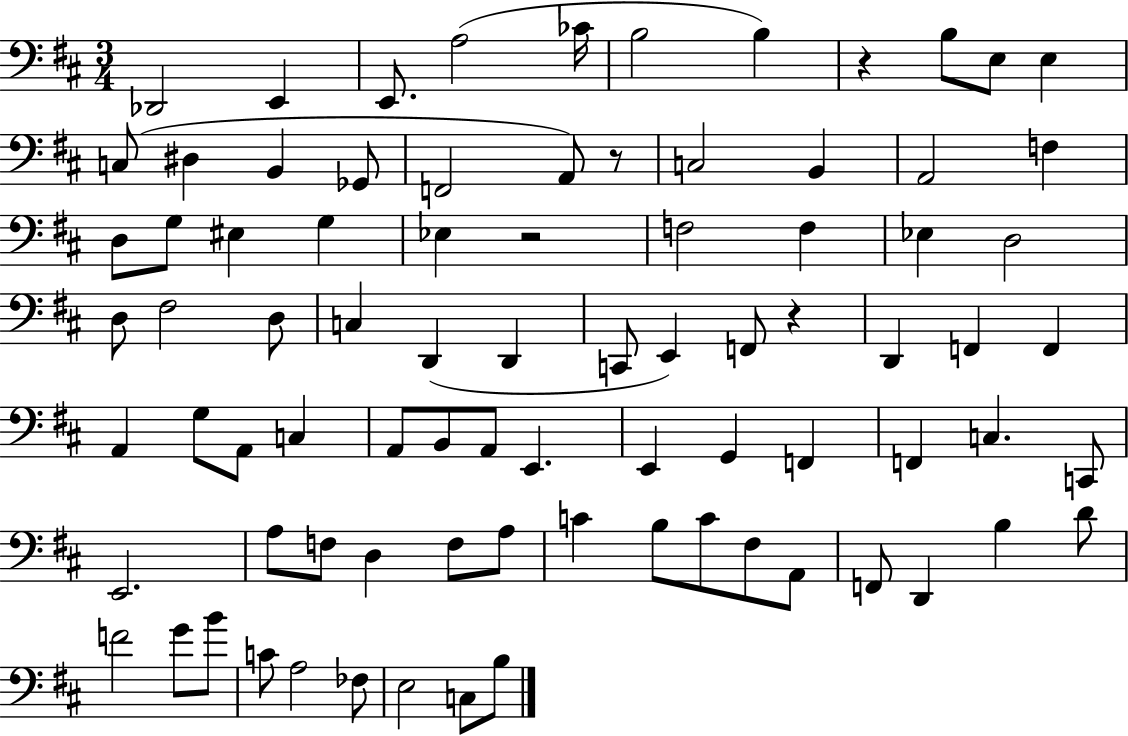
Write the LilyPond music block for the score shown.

{
  \clef bass
  \numericTimeSignature
  \time 3/4
  \key d \major
  des,2 e,4 | e,8. a2( ces'16 | b2 b4) | r4 b8 e8 e4 | \break c8( dis4 b,4 ges,8 | f,2 a,8) r8 | c2 b,4 | a,2 f4 | \break d8 g8 eis4 g4 | ees4 r2 | f2 f4 | ees4 d2 | \break d8 fis2 d8 | c4 d,4( d,4 | c,8 e,4) f,8 r4 | d,4 f,4 f,4 | \break a,4 g8 a,8 c4 | a,8 b,8 a,8 e,4. | e,4 g,4 f,4 | f,4 c4. c,8 | \break e,2. | a8 f8 d4 f8 a8 | c'4 b8 c'8 fis8 a,8 | f,8 d,4 b4 d'8 | \break f'2 g'8 b'8 | c'8 a2 fes8 | e2 c8 b8 | \bar "|."
}